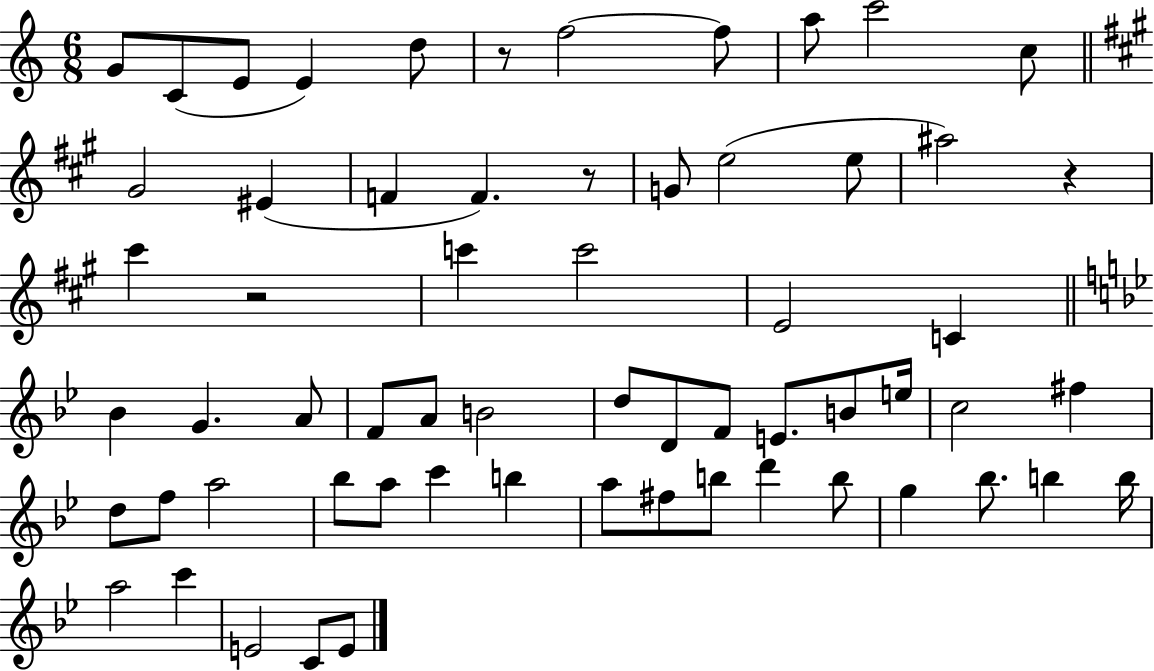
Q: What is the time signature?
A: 6/8